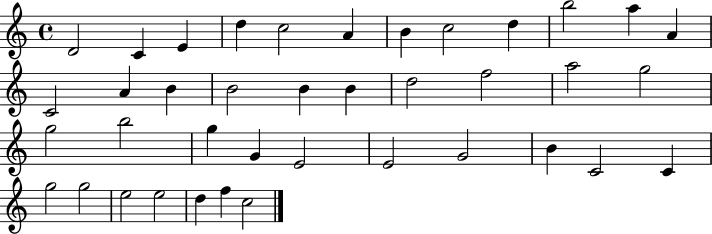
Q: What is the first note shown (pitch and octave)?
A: D4